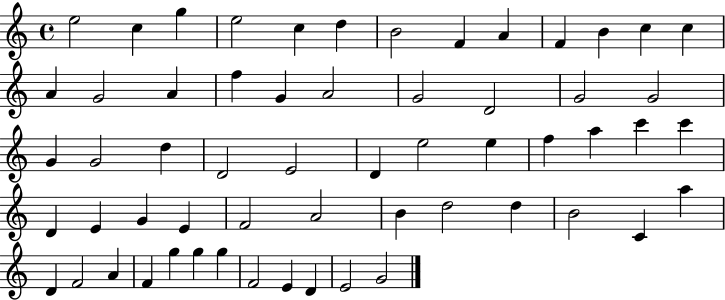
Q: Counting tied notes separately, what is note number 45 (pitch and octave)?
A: B4